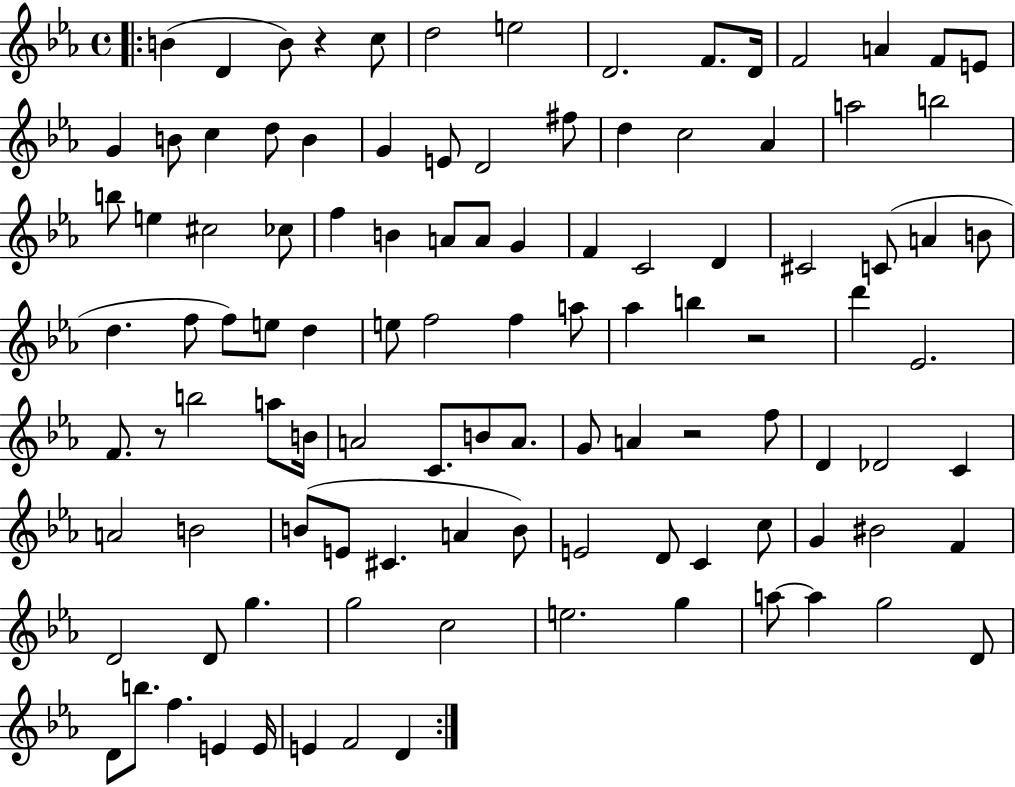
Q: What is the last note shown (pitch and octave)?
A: D4